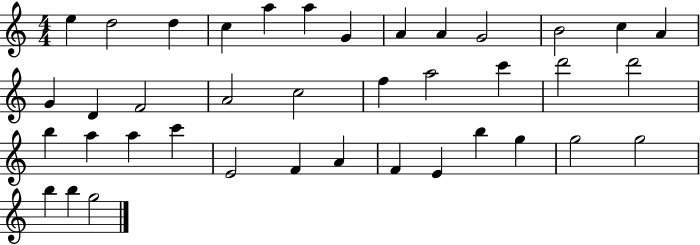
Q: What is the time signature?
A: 4/4